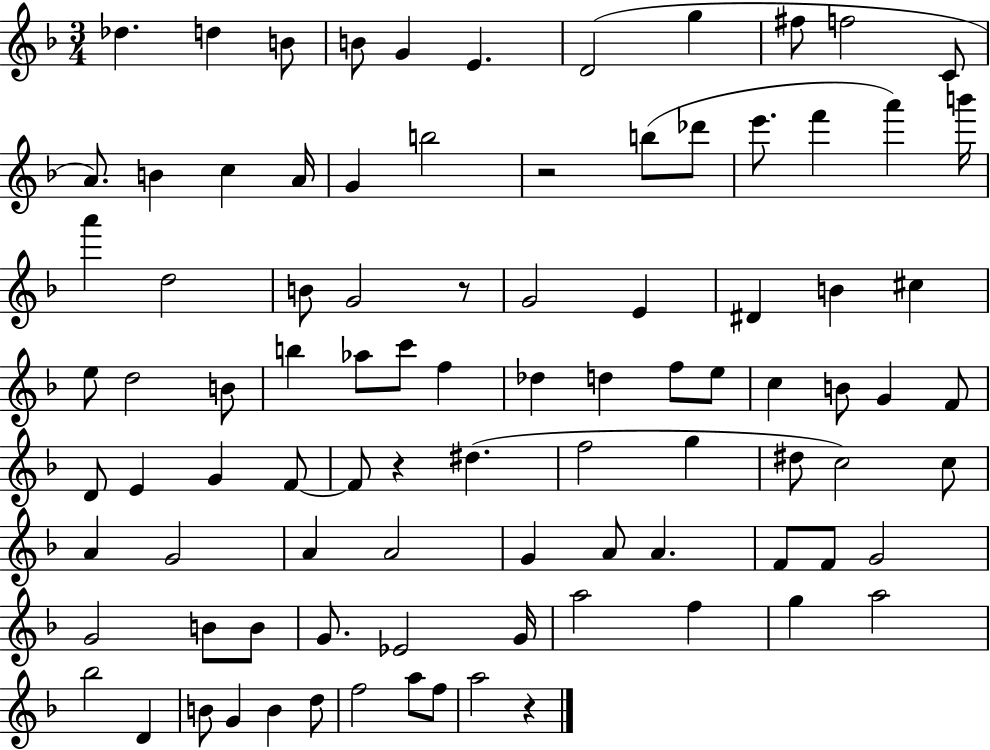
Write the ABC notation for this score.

X:1
T:
M:3/4
L:1/8
K:F
_d3 =d2 =B | =B G2 E3 | (D4 g2 | ^f =f4 C |
A3/2) =B2 c2 A/2 | G2 =b4 | z4 (=b _d' | e'3/2 f'2 a'2) =b'/2 |
a'2 d4 | =B G4 z | G4 E2 | ^D2 =B2 ^c2 |
e d4 =B | =b2 _a c' f2 | _d2 =d2 f e | c2 =B G2 F |
D E2 G2 F- | F z2 (^d3 | f4 g2 | ^d c4) c |
A2 G4 | A2 A4 | G2 A A3 | F F G4 |
G4 =B =B | G3/2 _E4 G/2 | a4 f2 | g2 a4 |
b4 D2 | =B G2 =B2 d | f4 a f | a4 z2 |]